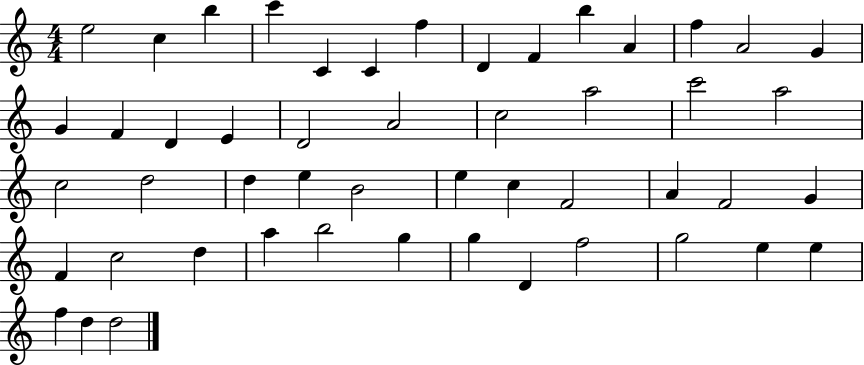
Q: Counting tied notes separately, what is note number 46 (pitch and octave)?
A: E5